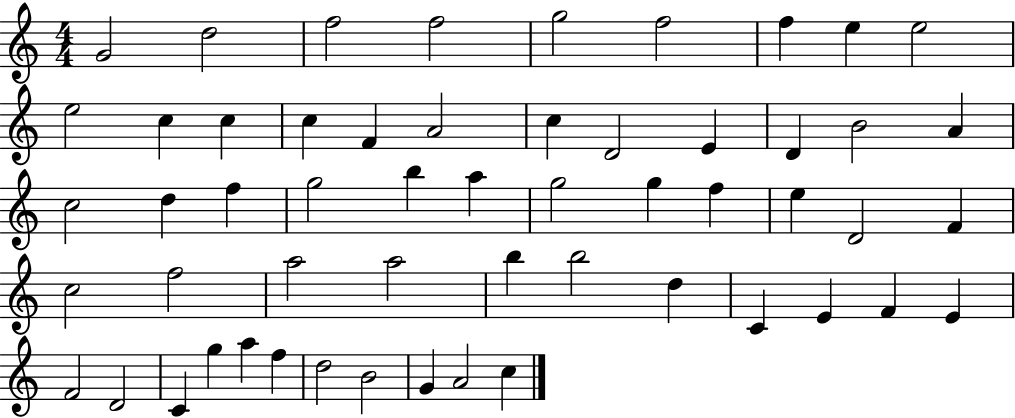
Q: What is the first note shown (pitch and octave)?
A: G4